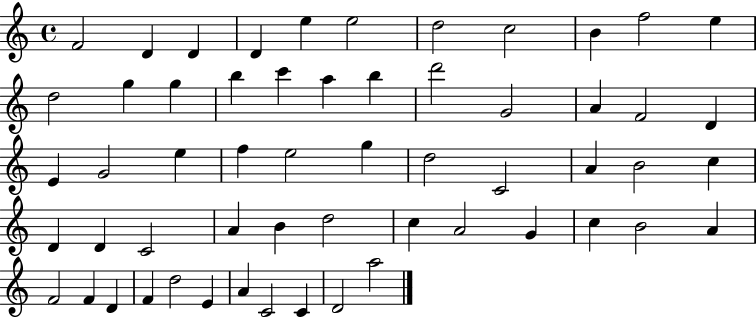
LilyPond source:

{
  \clef treble
  \time 4/4
  \defaultTimeSignature
  \key c \major
  f'2 d'4 d'4 | d'4 e''4 e''2 | d''2 c''2 | b'4 f''2 e''4 | \break d''2 g''4 g''4 | b''4 c'''4 a''4 b''4 | d'''2 g'2 | a'4 f'2 d'4 | \break e'4 g'2 e''4 | f''4 e''2 g''4 | d''2 c'2 | a'4 b'2 c''4 | \break d'4 d'4 c'2 | a'4 b'4 d''2 | c''4 a'2 g'4 | c''4 b'2 a'4 | \break f'2 f'4 d'4 | f'4 d''2 e'4 | a'4 c'2 c'4 | d'2 a''2 | \break \bar "|."
}